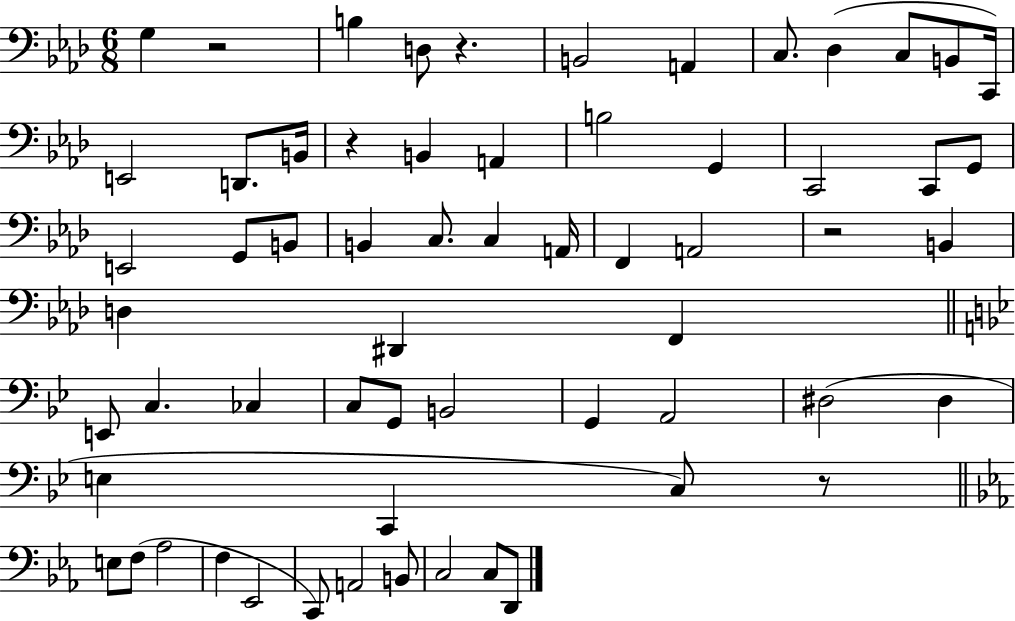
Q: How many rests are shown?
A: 5